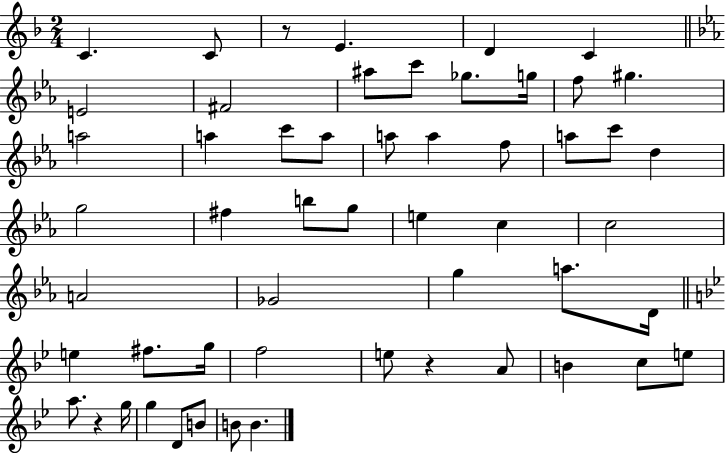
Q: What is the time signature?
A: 2/4